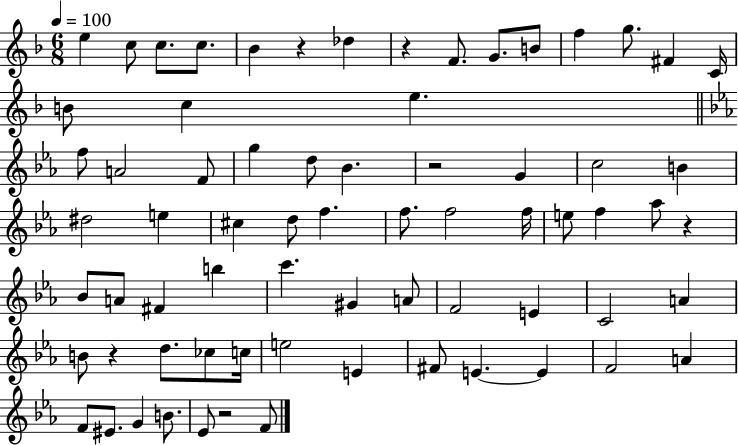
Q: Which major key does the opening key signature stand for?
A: F major